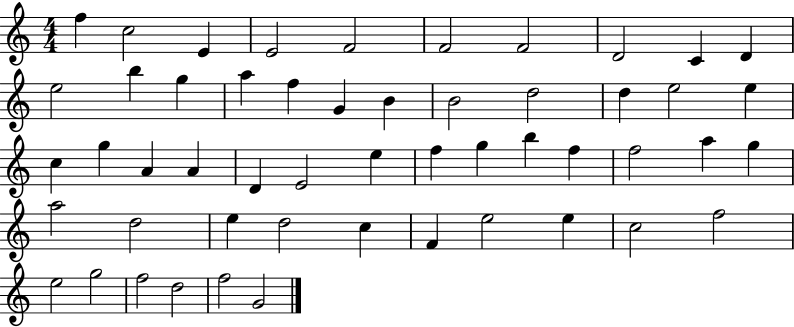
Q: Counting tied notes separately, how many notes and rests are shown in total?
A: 52